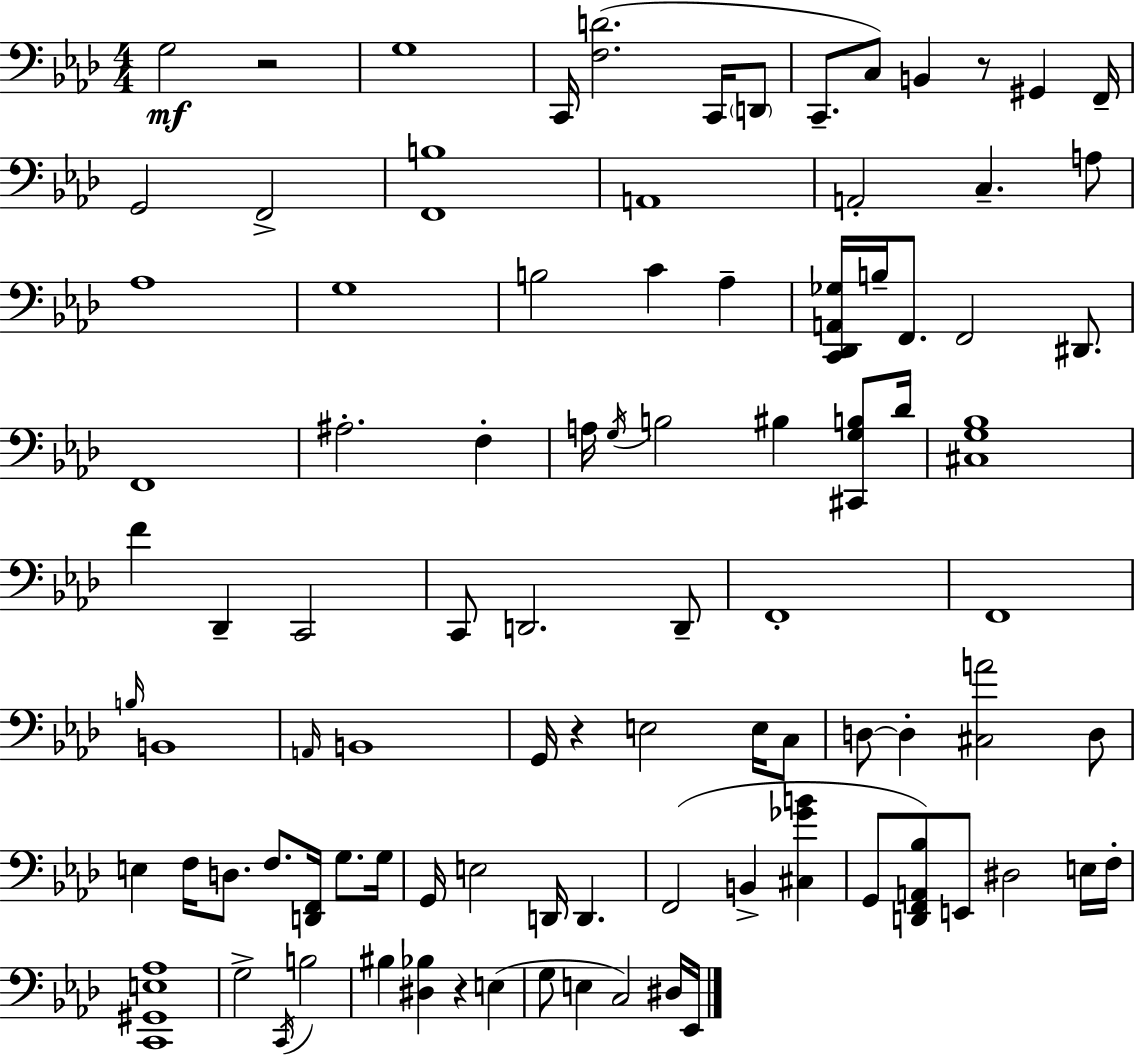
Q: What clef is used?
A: bass